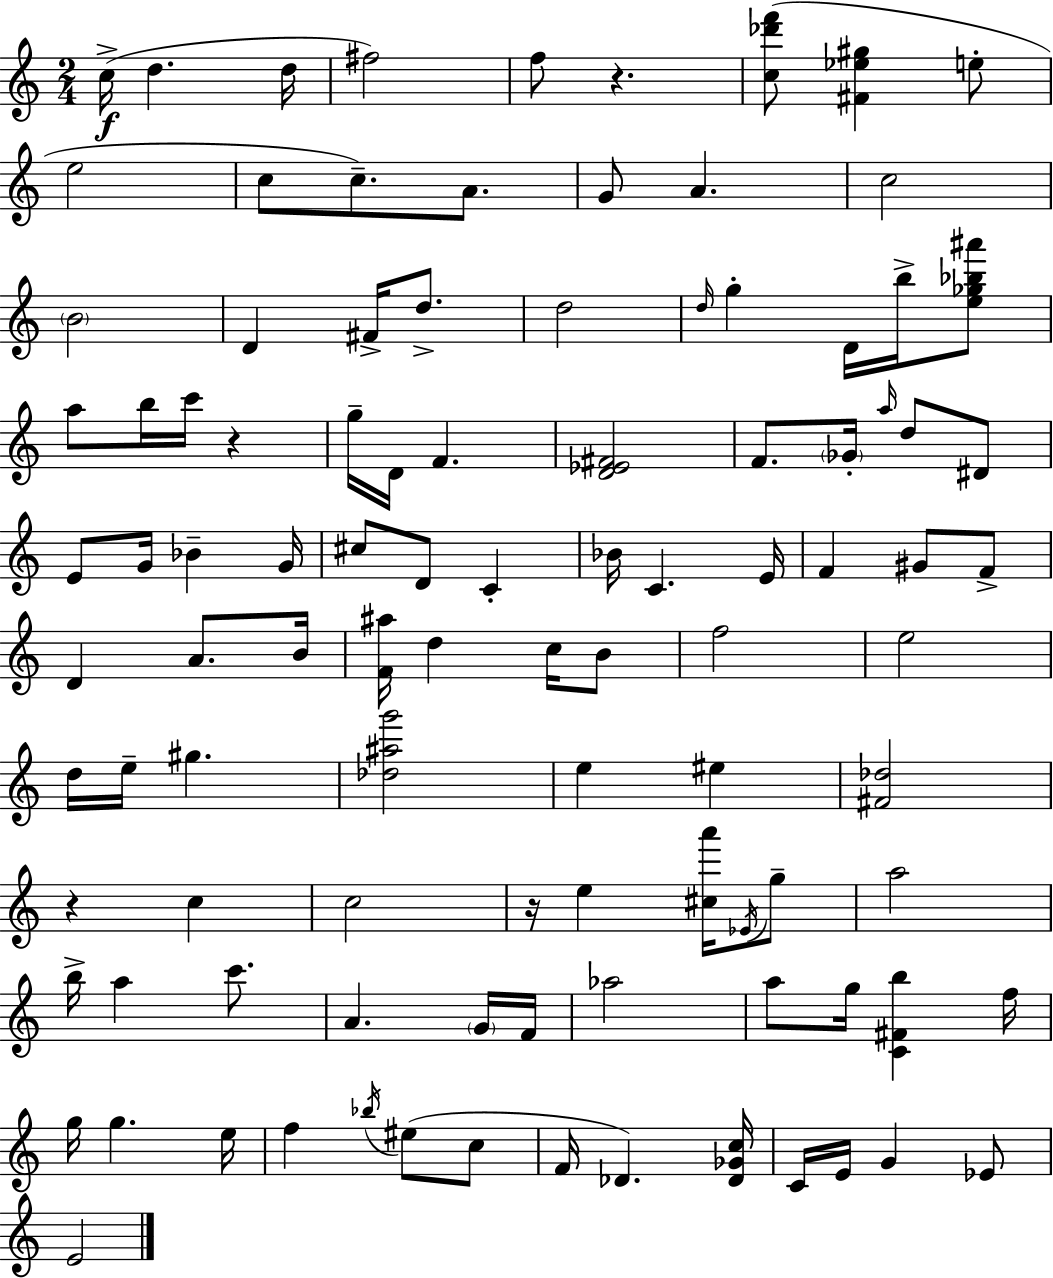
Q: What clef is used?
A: treble